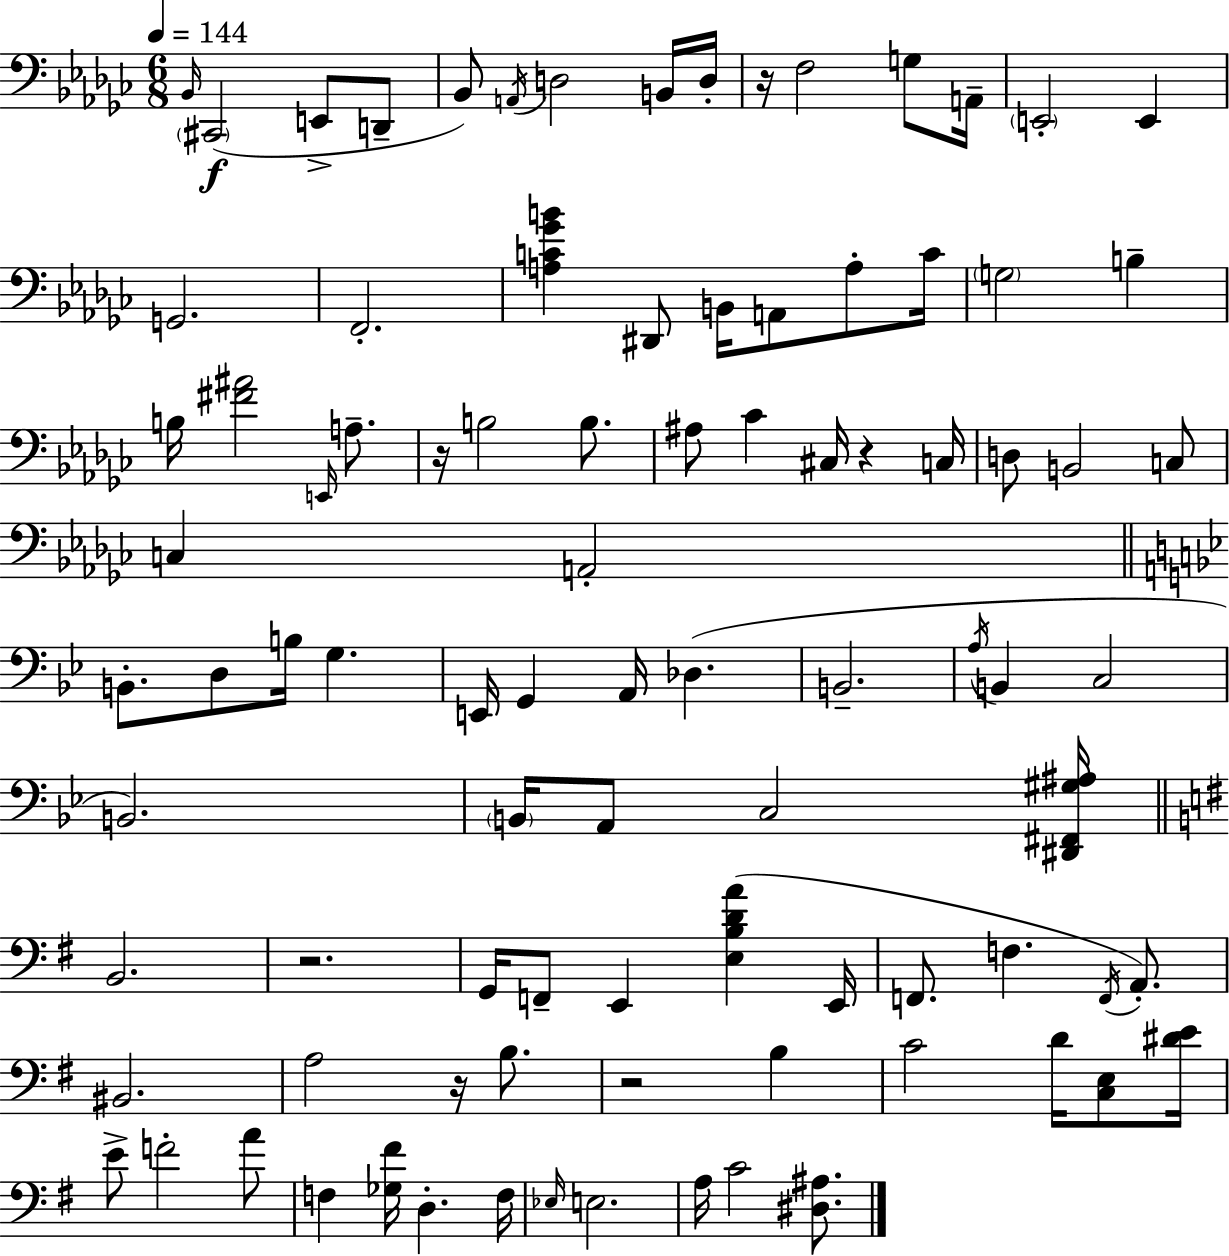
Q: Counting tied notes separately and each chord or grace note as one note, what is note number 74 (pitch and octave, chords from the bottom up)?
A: [D#4,E4]